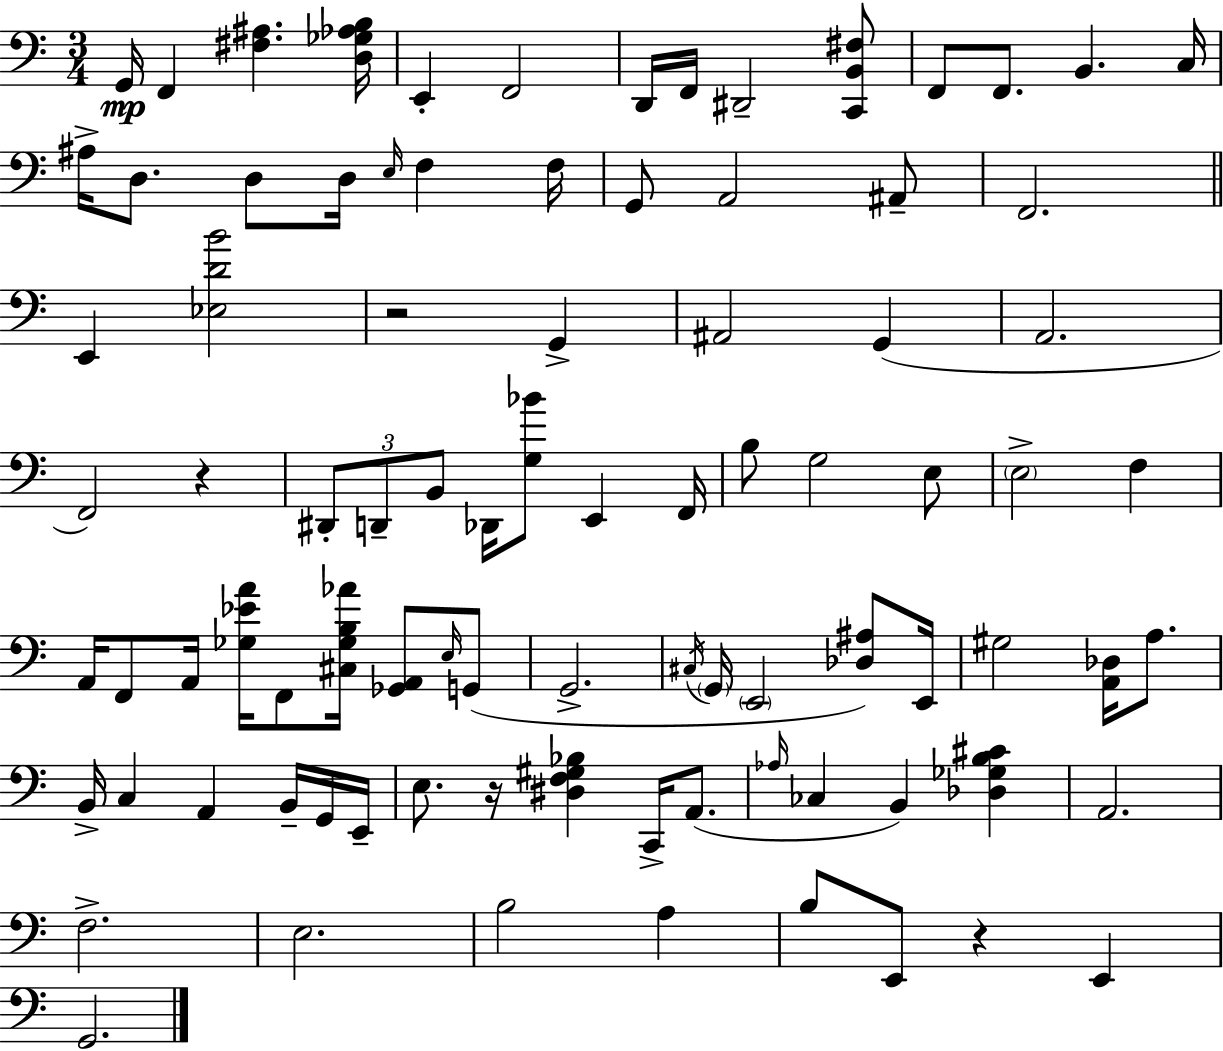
G2/s F2/q [F#3,A#3]/q. [D3,Gb3,Ab3,B3]/s E2/q F2/h D2/s F2/s D#2/h [C2,B2,F#3]/e F2/e F2/e. B2/q. C3/s A#3/s D3/e. D3/e D3/s {E3/s} F3/q F3/s G2/e A2/h A#2/e F2/h. E2/q [Eb3,D4,B4]/h R/h G2/q A#2/h G2/q A2/h. F2/h R/q 3(D#2/e D2/e B2/e) Db2/s [G3,Bb4]/e E2/q F2/s B3/e G3/h E3/e E3/h F3/q A2/s F2/e A2/s [Gb3,Eb4,A4]/s F2/e [C#3,Gb3,B3,Ab4]/s [Gb2,A2]/e {E3/s} G2/e G2/h. {C#3/s} G2/s E2/h [Db3,A#3]/e E2/s G#3/h [A2,Db3]/s A3/e. B2/s C3/q A2/q B2/s G2/s E2/s E3/e. R/s [D#3,F3,G#3,Bb3]/q C2/s A2/e. {Ab3/s} Cb3/q B2/q [Db3,Gb3,B3,C#4]/q A2/h. F3/h. E3/h. B3/h A3/q B3/e E2/e R/q E2/q G2/h.